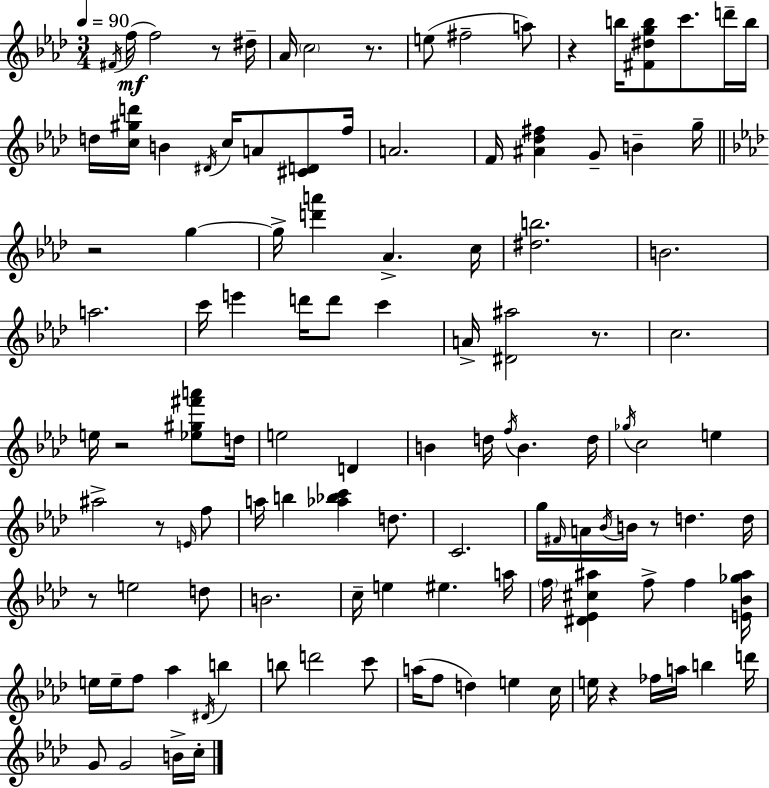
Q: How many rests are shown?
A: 10